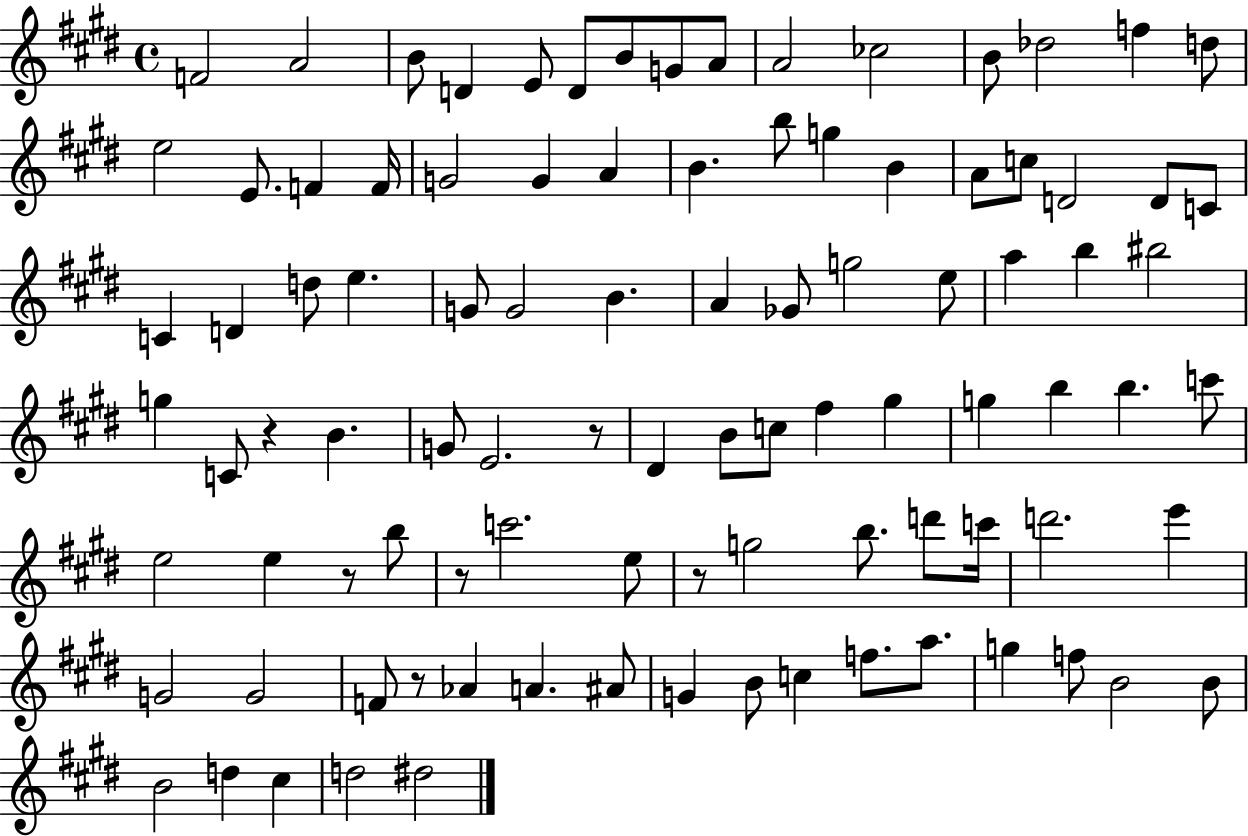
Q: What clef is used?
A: treble